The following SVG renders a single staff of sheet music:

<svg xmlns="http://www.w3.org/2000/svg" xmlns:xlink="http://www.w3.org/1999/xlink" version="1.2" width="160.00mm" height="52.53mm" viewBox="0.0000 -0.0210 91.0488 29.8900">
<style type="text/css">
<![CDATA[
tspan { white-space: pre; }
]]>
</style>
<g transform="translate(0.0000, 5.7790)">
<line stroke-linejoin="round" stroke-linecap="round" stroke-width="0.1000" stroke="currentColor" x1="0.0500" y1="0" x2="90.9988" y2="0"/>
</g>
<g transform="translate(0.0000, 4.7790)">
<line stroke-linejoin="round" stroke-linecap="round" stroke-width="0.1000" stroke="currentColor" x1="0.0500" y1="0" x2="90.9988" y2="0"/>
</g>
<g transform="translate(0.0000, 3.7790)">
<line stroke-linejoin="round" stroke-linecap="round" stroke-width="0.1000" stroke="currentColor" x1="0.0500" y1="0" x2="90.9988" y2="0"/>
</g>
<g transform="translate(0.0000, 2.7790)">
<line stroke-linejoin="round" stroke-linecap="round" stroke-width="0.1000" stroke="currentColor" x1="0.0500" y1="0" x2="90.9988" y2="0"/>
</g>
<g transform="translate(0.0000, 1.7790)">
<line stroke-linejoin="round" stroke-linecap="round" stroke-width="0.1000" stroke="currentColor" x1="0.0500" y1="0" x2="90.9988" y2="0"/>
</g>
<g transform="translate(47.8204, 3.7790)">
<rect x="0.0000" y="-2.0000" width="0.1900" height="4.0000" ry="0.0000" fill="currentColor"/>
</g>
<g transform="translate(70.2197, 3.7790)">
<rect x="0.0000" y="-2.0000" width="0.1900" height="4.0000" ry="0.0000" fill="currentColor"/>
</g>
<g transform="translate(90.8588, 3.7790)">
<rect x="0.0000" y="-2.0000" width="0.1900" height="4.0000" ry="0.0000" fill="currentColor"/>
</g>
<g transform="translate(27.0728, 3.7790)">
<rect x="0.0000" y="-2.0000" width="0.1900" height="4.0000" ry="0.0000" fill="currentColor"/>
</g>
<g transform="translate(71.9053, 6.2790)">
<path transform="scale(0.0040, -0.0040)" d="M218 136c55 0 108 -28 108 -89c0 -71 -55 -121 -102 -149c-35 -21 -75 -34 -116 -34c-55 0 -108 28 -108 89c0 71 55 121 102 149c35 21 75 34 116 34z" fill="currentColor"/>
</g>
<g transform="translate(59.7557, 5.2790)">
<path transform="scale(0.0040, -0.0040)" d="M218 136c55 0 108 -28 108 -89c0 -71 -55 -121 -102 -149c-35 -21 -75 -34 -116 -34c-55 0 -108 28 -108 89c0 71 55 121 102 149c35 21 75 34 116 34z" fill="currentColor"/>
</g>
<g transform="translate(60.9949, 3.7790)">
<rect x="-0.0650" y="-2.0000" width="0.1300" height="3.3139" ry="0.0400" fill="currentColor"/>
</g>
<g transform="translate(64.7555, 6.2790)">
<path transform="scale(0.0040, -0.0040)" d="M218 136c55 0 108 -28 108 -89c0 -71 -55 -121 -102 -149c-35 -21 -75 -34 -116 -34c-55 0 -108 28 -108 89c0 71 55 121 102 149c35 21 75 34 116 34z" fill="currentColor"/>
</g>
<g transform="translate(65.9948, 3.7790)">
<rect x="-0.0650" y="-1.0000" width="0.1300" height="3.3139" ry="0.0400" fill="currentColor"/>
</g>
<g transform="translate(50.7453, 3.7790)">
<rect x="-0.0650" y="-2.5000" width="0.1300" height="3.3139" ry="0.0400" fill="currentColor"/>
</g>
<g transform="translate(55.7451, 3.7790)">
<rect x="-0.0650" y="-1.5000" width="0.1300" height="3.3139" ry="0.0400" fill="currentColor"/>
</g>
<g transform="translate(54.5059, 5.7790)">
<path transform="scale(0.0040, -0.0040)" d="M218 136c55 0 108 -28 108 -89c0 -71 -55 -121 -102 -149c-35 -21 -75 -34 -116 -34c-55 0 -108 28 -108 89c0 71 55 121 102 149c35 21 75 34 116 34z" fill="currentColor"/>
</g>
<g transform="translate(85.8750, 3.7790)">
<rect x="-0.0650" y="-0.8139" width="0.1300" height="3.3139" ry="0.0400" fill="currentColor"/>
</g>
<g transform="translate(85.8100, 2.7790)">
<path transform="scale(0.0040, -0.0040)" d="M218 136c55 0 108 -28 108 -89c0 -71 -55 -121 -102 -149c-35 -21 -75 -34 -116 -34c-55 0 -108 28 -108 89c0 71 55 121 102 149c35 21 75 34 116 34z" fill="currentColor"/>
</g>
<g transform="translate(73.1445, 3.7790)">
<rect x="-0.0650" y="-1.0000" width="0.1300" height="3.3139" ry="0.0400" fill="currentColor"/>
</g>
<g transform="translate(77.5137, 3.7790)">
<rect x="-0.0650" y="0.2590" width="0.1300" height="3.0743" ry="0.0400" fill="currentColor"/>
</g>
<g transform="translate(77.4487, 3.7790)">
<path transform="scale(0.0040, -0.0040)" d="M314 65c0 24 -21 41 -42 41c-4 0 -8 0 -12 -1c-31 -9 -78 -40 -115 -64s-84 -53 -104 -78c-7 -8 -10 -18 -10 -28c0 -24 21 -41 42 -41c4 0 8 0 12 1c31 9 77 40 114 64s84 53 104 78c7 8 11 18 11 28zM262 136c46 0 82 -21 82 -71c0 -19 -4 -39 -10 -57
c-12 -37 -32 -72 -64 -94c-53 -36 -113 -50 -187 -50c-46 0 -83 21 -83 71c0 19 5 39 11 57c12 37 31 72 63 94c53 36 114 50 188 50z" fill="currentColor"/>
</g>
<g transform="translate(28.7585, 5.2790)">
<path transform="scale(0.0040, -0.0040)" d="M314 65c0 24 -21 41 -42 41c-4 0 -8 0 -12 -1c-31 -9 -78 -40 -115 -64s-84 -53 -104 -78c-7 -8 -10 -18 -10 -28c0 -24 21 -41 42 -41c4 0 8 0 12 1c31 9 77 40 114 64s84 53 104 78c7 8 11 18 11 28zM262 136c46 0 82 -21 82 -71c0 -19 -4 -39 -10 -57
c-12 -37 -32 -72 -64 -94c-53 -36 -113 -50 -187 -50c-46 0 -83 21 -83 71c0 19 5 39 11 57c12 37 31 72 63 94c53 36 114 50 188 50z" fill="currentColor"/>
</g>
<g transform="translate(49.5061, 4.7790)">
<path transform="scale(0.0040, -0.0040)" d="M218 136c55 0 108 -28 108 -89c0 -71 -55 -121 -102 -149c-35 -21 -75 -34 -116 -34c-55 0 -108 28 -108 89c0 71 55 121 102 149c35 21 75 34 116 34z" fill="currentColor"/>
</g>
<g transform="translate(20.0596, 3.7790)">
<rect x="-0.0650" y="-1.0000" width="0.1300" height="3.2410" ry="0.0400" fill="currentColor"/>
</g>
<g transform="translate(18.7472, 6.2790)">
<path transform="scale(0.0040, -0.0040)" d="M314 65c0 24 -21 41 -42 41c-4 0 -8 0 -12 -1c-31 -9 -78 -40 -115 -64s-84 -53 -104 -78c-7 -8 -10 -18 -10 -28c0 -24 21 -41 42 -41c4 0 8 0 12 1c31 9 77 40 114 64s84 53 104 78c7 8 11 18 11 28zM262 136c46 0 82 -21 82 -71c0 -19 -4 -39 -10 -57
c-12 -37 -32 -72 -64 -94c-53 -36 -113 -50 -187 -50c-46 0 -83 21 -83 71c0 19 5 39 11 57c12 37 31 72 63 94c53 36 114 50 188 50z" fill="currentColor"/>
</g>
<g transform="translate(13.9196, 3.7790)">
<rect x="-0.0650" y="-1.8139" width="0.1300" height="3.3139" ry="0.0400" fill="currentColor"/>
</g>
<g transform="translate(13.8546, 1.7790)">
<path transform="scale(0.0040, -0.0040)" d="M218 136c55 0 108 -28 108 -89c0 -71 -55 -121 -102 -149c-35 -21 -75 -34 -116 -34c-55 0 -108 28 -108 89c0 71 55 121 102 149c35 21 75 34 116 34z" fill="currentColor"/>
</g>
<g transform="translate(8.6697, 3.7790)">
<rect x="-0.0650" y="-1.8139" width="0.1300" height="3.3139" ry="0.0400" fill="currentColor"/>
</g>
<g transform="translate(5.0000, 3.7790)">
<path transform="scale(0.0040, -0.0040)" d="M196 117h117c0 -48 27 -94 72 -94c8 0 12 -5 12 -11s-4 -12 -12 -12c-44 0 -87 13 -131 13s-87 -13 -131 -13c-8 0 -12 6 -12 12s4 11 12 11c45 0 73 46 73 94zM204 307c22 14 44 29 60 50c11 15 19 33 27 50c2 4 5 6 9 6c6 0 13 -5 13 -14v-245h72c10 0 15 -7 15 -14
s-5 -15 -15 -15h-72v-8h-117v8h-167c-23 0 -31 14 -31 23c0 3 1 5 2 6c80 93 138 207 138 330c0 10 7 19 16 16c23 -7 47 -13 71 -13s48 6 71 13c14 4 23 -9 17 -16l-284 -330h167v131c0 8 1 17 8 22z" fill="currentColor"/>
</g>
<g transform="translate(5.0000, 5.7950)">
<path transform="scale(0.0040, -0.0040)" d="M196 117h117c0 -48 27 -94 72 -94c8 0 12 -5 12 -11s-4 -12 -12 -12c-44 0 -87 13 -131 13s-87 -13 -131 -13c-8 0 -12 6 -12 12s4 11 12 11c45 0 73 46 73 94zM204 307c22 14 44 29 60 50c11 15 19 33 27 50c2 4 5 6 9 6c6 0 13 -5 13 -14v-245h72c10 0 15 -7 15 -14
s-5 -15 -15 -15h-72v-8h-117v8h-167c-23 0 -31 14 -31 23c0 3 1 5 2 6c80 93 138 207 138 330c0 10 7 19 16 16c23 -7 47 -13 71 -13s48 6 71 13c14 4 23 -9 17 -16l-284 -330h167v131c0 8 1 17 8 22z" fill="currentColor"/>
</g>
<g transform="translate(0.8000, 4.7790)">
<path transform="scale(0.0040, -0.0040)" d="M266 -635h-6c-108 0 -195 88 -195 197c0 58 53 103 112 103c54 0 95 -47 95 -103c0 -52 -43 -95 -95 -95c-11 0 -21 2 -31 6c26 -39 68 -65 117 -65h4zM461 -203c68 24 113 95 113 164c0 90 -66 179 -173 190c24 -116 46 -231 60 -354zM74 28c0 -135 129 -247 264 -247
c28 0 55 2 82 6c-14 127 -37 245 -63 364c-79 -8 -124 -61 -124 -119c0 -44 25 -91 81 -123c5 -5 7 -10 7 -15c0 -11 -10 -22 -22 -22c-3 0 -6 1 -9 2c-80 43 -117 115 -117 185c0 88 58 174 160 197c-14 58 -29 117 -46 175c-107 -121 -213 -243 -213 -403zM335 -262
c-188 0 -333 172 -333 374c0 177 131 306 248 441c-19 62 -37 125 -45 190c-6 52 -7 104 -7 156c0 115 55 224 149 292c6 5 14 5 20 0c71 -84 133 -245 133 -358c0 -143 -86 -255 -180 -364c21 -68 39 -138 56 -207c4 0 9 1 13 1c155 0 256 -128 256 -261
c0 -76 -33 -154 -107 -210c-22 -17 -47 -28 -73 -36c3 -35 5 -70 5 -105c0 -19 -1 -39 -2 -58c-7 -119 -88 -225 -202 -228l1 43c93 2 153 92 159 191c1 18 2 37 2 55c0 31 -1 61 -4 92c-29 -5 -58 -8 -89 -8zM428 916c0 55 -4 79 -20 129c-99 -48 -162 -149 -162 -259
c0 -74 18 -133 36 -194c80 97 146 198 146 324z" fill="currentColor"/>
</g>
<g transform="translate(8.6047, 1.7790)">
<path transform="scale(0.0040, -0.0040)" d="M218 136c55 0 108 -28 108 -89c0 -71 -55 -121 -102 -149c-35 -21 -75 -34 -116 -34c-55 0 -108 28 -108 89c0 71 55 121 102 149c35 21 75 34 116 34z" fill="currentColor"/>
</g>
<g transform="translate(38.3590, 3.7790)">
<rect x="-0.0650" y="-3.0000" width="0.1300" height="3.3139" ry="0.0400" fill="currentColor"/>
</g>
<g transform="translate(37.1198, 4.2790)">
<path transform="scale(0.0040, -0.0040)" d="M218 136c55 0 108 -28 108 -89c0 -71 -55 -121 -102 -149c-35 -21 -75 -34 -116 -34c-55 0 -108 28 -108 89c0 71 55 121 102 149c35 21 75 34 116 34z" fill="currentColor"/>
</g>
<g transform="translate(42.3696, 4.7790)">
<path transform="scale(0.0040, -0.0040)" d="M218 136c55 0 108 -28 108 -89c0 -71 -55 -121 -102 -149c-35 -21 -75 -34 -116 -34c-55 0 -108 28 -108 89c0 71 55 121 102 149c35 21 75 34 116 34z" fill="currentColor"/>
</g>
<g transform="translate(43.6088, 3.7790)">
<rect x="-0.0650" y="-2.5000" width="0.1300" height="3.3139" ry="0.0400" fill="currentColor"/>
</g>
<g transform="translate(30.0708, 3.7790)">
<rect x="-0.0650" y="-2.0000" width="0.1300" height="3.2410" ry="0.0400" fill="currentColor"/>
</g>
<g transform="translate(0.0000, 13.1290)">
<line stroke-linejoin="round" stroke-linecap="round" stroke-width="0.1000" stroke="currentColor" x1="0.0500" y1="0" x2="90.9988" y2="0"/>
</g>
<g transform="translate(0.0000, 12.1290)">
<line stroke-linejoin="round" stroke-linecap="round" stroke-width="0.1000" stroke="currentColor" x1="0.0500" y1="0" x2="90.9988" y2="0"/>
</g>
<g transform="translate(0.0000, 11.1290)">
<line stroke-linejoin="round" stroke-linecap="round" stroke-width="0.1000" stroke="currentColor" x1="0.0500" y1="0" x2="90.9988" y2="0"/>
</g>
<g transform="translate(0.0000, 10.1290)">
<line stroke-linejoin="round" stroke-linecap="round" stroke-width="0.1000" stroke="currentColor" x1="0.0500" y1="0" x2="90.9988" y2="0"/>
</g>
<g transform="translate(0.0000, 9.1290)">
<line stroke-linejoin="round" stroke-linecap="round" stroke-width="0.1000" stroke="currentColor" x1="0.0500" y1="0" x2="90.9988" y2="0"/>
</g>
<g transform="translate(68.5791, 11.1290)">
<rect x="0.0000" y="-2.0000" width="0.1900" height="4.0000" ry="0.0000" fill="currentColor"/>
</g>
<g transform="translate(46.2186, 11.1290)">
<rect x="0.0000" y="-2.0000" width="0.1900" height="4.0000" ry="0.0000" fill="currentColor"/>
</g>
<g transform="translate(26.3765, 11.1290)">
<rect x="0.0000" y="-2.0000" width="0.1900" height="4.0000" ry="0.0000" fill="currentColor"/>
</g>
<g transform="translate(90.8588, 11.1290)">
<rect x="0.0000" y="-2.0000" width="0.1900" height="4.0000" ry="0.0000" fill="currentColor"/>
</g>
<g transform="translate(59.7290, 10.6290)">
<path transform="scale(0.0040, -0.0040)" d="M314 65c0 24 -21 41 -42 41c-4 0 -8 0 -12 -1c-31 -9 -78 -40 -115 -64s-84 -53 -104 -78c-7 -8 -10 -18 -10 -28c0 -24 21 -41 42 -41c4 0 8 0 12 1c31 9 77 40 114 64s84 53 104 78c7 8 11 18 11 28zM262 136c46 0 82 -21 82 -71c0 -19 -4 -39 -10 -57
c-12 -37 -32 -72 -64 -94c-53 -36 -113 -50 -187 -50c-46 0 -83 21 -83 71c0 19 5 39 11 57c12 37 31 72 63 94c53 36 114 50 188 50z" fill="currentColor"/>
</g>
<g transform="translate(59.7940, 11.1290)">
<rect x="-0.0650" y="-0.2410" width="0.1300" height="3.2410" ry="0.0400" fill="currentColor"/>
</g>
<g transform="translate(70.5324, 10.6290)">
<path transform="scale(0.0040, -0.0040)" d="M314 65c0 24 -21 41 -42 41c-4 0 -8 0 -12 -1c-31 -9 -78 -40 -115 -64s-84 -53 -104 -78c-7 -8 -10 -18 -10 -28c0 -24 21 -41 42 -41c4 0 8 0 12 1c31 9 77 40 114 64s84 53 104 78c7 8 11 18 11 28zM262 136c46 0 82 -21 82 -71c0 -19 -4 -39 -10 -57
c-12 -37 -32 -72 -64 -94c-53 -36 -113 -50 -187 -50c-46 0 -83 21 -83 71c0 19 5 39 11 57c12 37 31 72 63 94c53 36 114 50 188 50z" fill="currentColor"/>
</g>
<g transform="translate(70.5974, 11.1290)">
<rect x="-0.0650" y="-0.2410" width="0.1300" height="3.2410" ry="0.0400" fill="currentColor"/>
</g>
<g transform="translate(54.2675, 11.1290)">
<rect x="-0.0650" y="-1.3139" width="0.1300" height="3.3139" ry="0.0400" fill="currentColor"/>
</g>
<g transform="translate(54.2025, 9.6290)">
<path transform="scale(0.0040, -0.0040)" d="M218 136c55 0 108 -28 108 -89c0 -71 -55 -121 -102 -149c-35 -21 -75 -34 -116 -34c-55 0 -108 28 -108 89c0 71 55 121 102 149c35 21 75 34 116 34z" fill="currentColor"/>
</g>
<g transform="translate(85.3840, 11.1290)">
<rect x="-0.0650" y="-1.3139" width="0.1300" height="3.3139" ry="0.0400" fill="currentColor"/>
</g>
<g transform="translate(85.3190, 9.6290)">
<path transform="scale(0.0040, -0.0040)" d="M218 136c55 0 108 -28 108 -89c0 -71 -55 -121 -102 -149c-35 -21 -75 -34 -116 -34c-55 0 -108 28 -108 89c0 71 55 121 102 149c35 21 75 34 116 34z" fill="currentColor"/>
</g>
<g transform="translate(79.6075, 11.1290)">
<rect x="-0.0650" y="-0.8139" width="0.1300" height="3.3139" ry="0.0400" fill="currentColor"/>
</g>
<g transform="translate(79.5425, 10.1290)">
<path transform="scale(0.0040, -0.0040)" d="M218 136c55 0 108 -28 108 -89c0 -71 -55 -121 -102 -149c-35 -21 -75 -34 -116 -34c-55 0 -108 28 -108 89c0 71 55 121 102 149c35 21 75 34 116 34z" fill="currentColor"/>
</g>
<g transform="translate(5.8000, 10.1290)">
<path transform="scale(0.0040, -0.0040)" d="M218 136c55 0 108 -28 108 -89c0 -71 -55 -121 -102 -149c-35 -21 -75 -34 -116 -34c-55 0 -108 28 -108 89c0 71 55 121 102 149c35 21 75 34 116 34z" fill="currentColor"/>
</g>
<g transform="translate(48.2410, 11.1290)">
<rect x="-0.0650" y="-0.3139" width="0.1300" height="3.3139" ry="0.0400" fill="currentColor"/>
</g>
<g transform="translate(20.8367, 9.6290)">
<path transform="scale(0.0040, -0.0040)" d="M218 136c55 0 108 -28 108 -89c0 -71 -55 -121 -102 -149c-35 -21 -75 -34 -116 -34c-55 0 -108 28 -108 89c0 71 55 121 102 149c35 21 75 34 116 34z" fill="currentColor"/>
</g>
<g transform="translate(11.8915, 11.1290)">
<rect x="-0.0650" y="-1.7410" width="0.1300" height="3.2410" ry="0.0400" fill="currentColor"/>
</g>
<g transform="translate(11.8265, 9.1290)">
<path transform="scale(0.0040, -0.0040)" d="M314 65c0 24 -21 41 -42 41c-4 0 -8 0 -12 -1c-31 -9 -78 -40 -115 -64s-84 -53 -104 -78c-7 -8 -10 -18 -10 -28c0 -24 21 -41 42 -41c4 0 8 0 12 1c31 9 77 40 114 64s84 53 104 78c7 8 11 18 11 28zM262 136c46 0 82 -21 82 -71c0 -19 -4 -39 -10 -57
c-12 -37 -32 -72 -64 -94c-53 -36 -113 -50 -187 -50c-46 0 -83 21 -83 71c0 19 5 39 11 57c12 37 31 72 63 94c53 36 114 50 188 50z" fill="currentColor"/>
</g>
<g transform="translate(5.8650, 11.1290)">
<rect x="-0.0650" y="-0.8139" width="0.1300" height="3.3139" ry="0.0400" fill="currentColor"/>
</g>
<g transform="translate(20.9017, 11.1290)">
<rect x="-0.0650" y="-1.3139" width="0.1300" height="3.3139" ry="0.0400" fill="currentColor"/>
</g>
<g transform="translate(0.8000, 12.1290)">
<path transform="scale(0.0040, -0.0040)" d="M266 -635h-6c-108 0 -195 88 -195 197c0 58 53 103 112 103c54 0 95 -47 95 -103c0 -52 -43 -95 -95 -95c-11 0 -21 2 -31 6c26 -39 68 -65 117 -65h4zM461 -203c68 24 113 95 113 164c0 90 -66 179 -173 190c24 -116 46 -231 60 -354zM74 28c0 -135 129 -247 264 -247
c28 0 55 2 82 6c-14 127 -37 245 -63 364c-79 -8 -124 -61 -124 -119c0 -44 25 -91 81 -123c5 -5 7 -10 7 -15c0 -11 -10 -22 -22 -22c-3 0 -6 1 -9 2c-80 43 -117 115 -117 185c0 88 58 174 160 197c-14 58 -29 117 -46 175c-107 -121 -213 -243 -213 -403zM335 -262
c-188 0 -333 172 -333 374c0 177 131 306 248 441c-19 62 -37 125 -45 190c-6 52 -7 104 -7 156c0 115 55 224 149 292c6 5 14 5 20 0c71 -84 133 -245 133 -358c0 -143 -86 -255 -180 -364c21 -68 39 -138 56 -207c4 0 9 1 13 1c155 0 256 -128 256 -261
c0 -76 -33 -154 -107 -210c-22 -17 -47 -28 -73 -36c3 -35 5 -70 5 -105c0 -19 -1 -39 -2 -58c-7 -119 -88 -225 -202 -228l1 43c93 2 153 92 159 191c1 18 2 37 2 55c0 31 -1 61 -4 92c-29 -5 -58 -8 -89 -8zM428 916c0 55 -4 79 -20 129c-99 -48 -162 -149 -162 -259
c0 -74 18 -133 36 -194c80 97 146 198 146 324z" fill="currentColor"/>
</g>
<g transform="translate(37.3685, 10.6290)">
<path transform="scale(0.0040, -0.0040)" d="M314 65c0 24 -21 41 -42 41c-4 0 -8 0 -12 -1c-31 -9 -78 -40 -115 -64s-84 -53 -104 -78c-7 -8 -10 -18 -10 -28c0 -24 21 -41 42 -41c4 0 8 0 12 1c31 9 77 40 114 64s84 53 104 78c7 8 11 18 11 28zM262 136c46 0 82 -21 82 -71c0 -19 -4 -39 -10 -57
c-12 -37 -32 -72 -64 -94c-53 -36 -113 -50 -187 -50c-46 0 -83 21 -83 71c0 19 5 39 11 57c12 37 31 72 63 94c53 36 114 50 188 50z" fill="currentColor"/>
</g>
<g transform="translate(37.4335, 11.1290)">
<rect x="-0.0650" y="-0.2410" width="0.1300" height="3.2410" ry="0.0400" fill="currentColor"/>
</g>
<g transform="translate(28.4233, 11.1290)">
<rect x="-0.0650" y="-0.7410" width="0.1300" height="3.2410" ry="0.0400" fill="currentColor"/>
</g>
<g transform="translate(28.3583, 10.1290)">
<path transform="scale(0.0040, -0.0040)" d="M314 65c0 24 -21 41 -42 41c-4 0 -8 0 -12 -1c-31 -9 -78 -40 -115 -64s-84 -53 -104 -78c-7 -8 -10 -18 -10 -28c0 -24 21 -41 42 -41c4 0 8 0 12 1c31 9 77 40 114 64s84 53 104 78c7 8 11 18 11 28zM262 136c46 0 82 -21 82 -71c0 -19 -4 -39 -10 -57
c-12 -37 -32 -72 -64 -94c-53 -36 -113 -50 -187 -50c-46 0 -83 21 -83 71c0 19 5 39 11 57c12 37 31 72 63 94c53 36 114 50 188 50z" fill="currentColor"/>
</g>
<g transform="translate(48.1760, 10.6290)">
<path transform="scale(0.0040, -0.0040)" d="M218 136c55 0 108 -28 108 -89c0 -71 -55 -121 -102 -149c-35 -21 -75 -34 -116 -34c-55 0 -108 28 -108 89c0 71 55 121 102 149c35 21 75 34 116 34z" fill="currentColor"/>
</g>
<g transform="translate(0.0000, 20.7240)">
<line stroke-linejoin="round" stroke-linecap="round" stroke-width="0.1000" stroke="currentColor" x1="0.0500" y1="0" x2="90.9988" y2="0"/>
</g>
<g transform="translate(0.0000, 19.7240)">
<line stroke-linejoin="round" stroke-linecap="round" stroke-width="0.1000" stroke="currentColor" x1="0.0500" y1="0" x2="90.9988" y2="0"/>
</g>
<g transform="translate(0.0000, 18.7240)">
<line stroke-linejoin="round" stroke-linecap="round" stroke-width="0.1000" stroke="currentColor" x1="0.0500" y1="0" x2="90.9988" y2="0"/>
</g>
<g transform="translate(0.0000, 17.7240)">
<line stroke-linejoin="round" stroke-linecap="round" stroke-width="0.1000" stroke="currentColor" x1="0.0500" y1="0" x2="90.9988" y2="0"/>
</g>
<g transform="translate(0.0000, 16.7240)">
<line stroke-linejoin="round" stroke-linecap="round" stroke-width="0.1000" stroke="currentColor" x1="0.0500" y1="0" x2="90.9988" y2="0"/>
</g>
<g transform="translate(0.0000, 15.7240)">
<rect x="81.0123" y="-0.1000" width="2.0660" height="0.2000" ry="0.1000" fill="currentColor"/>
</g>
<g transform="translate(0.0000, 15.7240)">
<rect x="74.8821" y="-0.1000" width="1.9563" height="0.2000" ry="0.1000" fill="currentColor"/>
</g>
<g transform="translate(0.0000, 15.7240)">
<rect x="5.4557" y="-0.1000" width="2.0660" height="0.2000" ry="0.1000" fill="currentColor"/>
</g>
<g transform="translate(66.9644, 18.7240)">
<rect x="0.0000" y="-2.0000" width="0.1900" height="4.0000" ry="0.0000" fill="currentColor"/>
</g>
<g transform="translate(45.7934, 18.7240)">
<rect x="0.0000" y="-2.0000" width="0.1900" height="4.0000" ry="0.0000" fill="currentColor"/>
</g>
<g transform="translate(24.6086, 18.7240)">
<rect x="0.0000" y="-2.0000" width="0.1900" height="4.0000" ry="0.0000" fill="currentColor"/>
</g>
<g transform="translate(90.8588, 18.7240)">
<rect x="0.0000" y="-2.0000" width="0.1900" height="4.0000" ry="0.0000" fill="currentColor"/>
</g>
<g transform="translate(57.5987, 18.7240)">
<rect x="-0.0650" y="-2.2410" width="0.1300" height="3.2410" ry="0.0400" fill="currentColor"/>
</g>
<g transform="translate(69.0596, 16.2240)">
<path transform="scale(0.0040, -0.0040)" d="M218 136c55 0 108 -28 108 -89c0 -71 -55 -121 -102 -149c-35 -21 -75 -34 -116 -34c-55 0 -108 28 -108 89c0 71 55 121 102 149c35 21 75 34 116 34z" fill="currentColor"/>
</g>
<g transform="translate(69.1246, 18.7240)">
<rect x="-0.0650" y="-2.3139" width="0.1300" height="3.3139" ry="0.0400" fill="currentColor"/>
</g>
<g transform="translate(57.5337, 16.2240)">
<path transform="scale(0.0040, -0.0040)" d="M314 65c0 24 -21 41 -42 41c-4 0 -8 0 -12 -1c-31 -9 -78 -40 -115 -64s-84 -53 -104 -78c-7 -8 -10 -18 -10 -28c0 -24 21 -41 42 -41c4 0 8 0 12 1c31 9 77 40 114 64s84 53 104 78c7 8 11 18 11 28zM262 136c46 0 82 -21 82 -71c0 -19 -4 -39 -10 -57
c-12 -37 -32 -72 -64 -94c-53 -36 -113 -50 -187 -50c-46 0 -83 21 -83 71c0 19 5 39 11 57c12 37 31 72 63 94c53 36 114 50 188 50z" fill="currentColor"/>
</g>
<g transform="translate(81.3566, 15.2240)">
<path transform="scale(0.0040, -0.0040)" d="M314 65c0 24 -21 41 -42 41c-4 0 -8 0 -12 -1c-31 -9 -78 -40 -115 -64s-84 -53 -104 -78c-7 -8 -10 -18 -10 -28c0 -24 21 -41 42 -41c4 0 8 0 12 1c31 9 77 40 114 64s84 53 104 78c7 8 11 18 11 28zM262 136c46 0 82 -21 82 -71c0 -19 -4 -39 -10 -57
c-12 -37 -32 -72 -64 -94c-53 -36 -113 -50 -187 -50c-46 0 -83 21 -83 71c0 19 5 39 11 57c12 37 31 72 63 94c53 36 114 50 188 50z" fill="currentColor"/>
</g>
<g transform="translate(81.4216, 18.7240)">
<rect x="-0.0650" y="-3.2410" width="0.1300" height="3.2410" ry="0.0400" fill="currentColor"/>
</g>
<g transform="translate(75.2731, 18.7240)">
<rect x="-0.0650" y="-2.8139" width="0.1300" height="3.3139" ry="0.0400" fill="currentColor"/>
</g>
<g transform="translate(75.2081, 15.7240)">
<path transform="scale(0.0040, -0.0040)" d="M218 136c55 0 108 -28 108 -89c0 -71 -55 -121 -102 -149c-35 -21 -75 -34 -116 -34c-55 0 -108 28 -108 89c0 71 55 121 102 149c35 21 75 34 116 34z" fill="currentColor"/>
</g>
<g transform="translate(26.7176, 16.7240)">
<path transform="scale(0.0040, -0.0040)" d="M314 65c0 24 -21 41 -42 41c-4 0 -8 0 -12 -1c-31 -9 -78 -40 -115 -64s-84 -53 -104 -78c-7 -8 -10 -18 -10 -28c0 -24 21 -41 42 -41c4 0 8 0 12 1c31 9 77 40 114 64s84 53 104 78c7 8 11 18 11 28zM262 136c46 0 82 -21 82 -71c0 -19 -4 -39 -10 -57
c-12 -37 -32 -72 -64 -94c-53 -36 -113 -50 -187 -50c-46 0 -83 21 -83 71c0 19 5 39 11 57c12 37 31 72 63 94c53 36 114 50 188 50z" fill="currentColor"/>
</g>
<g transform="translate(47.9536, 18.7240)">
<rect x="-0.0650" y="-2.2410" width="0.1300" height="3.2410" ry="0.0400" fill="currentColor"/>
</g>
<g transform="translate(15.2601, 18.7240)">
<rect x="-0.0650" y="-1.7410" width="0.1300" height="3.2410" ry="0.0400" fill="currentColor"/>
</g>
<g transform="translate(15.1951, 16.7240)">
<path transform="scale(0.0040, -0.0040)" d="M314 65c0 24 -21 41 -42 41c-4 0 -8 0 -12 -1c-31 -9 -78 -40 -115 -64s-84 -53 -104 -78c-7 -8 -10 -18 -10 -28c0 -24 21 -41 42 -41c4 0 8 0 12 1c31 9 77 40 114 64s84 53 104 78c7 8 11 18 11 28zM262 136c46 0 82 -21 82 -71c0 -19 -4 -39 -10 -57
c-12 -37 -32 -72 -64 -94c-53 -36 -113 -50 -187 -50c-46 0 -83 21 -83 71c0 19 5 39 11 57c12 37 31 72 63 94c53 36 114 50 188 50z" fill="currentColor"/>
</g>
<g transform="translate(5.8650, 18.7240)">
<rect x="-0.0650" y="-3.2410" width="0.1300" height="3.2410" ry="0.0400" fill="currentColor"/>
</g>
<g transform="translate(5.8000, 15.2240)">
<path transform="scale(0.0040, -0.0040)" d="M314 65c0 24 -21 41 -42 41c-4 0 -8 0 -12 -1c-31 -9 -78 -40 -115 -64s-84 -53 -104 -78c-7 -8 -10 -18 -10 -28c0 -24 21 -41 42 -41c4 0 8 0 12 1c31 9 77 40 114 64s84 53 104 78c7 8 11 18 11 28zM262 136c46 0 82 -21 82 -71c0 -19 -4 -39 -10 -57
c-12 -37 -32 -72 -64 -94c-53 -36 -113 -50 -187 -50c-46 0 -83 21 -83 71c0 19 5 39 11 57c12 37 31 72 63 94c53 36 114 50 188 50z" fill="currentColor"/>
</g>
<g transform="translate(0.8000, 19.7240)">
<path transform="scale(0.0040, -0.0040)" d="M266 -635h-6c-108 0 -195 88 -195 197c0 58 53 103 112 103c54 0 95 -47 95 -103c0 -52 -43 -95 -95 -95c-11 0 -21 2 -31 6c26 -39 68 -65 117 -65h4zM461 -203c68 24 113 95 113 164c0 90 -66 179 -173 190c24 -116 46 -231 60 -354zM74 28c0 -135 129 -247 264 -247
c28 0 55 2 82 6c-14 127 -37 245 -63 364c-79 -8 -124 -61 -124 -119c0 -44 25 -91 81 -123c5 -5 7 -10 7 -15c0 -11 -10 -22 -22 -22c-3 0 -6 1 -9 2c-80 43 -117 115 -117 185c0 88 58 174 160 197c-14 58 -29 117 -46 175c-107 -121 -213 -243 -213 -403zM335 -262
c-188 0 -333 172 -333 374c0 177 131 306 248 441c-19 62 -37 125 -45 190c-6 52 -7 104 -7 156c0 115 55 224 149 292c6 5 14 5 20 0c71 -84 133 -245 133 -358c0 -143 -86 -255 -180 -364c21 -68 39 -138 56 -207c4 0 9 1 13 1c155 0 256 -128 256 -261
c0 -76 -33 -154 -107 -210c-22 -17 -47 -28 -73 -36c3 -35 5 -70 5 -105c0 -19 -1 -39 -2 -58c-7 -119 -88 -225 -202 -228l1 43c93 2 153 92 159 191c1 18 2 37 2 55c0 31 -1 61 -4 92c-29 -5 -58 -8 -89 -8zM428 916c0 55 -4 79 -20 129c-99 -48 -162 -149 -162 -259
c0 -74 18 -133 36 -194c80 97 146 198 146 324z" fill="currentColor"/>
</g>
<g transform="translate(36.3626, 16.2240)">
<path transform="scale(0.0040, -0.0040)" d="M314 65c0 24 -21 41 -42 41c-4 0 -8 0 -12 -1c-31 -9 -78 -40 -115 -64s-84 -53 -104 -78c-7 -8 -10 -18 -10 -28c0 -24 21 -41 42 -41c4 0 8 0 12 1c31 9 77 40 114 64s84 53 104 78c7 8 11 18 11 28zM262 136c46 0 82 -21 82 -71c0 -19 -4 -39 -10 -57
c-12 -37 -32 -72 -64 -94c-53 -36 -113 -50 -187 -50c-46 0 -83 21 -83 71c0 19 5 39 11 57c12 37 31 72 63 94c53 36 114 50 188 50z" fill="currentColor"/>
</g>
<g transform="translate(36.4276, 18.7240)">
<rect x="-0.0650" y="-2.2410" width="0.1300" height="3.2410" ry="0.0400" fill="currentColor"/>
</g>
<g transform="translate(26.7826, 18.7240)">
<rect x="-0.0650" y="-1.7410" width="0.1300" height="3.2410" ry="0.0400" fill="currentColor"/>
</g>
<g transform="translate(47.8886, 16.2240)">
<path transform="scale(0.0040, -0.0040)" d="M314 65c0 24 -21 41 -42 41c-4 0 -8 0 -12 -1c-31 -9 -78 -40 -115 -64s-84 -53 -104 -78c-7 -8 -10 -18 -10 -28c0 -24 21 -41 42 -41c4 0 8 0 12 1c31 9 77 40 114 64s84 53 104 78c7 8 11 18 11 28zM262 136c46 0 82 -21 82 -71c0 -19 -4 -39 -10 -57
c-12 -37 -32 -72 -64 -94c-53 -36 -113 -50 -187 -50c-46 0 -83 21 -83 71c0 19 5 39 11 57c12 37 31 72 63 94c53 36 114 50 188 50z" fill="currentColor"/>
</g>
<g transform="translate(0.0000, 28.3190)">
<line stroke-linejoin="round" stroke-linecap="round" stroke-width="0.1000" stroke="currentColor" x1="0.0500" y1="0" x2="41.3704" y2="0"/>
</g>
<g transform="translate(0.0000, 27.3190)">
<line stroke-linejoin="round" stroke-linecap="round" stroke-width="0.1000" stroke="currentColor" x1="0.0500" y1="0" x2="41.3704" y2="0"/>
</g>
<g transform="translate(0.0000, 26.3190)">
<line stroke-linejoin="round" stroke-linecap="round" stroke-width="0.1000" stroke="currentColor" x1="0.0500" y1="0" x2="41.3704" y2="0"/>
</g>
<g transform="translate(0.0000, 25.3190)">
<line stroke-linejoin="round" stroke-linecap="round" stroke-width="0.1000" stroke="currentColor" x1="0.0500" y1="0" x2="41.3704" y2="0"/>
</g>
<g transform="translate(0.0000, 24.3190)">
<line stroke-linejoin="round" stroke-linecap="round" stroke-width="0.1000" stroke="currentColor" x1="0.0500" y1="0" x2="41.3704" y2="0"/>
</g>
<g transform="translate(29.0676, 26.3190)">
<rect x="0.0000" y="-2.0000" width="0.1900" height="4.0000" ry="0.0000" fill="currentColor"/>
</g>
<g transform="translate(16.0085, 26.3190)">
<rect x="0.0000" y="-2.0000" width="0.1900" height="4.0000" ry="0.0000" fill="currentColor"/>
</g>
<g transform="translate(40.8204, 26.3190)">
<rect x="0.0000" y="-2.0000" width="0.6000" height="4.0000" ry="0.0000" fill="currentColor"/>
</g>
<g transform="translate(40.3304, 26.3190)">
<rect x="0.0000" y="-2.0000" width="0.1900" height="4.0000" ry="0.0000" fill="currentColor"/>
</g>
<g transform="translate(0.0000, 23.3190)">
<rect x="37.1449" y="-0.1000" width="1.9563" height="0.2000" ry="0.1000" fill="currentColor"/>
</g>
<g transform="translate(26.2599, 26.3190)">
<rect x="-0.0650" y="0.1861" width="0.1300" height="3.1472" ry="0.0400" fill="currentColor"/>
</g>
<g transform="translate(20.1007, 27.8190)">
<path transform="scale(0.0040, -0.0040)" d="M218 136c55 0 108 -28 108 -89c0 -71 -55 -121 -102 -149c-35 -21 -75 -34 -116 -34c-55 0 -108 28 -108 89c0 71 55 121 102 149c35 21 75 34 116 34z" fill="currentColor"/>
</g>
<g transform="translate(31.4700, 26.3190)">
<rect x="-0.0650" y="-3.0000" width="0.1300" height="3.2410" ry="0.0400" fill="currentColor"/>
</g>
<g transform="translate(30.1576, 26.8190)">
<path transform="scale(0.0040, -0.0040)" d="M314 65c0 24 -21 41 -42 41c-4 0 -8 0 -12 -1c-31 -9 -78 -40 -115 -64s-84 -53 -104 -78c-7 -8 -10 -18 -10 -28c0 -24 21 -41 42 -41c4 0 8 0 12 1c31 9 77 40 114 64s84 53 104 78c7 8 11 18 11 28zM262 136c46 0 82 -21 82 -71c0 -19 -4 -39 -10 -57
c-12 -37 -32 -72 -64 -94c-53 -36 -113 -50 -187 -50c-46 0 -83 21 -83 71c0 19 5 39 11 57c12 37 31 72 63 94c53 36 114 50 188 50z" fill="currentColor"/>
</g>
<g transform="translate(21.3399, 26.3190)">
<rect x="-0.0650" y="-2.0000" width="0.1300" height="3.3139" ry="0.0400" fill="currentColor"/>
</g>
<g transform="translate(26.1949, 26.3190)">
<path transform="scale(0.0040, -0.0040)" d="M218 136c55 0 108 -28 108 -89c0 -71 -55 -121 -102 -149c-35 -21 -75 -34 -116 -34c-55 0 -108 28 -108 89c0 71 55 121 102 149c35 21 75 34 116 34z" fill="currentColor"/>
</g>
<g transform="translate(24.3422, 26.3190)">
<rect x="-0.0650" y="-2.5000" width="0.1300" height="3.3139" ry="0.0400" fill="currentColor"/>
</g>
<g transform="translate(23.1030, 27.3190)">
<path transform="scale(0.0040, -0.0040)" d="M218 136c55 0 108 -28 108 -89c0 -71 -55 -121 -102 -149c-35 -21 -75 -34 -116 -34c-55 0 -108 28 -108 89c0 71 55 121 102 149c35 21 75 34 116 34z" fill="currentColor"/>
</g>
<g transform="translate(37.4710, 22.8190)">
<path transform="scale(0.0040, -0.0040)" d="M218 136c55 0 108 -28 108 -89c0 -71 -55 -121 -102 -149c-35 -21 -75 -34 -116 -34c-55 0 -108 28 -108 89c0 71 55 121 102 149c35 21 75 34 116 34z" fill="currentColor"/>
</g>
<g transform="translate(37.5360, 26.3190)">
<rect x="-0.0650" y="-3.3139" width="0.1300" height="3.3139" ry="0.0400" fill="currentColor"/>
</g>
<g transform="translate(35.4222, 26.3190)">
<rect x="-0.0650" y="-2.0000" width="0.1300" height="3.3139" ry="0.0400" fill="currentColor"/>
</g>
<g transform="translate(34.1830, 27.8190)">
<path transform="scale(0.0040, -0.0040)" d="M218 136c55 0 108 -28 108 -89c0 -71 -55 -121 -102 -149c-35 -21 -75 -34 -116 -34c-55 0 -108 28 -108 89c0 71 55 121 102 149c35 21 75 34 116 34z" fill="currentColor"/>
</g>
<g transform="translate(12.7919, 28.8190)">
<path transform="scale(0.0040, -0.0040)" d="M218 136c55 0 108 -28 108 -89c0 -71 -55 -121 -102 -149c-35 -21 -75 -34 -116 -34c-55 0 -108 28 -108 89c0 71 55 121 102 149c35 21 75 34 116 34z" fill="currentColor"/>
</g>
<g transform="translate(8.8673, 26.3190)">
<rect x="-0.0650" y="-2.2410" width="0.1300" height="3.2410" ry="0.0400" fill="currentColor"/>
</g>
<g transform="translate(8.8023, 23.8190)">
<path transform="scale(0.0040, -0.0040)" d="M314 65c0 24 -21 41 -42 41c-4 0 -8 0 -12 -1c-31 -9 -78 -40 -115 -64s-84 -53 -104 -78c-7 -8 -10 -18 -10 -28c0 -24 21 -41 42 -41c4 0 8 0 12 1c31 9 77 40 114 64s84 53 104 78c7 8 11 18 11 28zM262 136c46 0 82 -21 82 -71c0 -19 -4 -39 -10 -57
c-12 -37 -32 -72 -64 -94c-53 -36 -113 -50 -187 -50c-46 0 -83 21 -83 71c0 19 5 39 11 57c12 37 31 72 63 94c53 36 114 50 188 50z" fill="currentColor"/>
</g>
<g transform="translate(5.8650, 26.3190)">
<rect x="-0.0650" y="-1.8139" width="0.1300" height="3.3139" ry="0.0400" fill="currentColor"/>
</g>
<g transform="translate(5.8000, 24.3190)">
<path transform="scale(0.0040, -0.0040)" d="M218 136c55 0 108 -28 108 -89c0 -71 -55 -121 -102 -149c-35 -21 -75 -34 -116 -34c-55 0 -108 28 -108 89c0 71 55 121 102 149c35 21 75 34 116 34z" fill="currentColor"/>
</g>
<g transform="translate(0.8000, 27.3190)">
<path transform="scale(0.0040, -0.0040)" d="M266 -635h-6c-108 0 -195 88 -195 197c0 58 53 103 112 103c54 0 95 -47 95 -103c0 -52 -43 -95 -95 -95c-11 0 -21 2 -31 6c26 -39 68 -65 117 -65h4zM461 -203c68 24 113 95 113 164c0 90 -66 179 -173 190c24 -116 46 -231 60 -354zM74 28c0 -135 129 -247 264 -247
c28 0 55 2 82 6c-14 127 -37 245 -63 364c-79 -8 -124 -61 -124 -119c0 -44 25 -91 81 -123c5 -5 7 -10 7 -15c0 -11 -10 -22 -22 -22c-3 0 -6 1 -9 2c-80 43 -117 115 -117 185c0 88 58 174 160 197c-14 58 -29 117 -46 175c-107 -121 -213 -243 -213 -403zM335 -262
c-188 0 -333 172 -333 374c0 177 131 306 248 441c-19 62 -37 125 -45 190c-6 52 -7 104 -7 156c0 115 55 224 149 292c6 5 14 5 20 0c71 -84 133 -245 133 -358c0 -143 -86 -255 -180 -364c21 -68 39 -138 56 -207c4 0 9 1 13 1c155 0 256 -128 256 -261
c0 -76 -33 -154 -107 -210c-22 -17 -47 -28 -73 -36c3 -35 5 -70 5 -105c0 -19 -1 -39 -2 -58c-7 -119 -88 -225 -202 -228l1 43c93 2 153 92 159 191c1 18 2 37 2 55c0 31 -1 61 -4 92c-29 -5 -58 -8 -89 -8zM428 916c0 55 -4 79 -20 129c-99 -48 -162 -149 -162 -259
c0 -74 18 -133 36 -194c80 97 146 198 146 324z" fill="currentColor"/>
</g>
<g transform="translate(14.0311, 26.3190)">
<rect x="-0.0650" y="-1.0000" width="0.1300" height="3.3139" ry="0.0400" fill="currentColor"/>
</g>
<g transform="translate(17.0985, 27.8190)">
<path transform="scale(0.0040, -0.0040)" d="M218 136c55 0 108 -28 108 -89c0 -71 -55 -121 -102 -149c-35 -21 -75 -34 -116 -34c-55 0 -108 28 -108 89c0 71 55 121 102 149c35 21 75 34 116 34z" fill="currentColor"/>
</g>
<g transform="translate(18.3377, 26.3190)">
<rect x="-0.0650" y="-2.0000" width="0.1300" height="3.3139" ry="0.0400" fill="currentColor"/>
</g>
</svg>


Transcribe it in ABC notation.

X:1
T:
M:4/4
L:1/8
K:C
f2 f2 D4 | F4 A2 G2 | G2 E2 F2 D2 | D2 B4 d2 |
d2 f4 e2 | d4 c4 | c2 e2 c4 | c4 d2 e2 |
b4 f4 | f4 g4 | g4 g4 | g2 a2 b4 |
f2 g4 D2 | F2 F2 G2 B2 | A4 F2 b2 |]